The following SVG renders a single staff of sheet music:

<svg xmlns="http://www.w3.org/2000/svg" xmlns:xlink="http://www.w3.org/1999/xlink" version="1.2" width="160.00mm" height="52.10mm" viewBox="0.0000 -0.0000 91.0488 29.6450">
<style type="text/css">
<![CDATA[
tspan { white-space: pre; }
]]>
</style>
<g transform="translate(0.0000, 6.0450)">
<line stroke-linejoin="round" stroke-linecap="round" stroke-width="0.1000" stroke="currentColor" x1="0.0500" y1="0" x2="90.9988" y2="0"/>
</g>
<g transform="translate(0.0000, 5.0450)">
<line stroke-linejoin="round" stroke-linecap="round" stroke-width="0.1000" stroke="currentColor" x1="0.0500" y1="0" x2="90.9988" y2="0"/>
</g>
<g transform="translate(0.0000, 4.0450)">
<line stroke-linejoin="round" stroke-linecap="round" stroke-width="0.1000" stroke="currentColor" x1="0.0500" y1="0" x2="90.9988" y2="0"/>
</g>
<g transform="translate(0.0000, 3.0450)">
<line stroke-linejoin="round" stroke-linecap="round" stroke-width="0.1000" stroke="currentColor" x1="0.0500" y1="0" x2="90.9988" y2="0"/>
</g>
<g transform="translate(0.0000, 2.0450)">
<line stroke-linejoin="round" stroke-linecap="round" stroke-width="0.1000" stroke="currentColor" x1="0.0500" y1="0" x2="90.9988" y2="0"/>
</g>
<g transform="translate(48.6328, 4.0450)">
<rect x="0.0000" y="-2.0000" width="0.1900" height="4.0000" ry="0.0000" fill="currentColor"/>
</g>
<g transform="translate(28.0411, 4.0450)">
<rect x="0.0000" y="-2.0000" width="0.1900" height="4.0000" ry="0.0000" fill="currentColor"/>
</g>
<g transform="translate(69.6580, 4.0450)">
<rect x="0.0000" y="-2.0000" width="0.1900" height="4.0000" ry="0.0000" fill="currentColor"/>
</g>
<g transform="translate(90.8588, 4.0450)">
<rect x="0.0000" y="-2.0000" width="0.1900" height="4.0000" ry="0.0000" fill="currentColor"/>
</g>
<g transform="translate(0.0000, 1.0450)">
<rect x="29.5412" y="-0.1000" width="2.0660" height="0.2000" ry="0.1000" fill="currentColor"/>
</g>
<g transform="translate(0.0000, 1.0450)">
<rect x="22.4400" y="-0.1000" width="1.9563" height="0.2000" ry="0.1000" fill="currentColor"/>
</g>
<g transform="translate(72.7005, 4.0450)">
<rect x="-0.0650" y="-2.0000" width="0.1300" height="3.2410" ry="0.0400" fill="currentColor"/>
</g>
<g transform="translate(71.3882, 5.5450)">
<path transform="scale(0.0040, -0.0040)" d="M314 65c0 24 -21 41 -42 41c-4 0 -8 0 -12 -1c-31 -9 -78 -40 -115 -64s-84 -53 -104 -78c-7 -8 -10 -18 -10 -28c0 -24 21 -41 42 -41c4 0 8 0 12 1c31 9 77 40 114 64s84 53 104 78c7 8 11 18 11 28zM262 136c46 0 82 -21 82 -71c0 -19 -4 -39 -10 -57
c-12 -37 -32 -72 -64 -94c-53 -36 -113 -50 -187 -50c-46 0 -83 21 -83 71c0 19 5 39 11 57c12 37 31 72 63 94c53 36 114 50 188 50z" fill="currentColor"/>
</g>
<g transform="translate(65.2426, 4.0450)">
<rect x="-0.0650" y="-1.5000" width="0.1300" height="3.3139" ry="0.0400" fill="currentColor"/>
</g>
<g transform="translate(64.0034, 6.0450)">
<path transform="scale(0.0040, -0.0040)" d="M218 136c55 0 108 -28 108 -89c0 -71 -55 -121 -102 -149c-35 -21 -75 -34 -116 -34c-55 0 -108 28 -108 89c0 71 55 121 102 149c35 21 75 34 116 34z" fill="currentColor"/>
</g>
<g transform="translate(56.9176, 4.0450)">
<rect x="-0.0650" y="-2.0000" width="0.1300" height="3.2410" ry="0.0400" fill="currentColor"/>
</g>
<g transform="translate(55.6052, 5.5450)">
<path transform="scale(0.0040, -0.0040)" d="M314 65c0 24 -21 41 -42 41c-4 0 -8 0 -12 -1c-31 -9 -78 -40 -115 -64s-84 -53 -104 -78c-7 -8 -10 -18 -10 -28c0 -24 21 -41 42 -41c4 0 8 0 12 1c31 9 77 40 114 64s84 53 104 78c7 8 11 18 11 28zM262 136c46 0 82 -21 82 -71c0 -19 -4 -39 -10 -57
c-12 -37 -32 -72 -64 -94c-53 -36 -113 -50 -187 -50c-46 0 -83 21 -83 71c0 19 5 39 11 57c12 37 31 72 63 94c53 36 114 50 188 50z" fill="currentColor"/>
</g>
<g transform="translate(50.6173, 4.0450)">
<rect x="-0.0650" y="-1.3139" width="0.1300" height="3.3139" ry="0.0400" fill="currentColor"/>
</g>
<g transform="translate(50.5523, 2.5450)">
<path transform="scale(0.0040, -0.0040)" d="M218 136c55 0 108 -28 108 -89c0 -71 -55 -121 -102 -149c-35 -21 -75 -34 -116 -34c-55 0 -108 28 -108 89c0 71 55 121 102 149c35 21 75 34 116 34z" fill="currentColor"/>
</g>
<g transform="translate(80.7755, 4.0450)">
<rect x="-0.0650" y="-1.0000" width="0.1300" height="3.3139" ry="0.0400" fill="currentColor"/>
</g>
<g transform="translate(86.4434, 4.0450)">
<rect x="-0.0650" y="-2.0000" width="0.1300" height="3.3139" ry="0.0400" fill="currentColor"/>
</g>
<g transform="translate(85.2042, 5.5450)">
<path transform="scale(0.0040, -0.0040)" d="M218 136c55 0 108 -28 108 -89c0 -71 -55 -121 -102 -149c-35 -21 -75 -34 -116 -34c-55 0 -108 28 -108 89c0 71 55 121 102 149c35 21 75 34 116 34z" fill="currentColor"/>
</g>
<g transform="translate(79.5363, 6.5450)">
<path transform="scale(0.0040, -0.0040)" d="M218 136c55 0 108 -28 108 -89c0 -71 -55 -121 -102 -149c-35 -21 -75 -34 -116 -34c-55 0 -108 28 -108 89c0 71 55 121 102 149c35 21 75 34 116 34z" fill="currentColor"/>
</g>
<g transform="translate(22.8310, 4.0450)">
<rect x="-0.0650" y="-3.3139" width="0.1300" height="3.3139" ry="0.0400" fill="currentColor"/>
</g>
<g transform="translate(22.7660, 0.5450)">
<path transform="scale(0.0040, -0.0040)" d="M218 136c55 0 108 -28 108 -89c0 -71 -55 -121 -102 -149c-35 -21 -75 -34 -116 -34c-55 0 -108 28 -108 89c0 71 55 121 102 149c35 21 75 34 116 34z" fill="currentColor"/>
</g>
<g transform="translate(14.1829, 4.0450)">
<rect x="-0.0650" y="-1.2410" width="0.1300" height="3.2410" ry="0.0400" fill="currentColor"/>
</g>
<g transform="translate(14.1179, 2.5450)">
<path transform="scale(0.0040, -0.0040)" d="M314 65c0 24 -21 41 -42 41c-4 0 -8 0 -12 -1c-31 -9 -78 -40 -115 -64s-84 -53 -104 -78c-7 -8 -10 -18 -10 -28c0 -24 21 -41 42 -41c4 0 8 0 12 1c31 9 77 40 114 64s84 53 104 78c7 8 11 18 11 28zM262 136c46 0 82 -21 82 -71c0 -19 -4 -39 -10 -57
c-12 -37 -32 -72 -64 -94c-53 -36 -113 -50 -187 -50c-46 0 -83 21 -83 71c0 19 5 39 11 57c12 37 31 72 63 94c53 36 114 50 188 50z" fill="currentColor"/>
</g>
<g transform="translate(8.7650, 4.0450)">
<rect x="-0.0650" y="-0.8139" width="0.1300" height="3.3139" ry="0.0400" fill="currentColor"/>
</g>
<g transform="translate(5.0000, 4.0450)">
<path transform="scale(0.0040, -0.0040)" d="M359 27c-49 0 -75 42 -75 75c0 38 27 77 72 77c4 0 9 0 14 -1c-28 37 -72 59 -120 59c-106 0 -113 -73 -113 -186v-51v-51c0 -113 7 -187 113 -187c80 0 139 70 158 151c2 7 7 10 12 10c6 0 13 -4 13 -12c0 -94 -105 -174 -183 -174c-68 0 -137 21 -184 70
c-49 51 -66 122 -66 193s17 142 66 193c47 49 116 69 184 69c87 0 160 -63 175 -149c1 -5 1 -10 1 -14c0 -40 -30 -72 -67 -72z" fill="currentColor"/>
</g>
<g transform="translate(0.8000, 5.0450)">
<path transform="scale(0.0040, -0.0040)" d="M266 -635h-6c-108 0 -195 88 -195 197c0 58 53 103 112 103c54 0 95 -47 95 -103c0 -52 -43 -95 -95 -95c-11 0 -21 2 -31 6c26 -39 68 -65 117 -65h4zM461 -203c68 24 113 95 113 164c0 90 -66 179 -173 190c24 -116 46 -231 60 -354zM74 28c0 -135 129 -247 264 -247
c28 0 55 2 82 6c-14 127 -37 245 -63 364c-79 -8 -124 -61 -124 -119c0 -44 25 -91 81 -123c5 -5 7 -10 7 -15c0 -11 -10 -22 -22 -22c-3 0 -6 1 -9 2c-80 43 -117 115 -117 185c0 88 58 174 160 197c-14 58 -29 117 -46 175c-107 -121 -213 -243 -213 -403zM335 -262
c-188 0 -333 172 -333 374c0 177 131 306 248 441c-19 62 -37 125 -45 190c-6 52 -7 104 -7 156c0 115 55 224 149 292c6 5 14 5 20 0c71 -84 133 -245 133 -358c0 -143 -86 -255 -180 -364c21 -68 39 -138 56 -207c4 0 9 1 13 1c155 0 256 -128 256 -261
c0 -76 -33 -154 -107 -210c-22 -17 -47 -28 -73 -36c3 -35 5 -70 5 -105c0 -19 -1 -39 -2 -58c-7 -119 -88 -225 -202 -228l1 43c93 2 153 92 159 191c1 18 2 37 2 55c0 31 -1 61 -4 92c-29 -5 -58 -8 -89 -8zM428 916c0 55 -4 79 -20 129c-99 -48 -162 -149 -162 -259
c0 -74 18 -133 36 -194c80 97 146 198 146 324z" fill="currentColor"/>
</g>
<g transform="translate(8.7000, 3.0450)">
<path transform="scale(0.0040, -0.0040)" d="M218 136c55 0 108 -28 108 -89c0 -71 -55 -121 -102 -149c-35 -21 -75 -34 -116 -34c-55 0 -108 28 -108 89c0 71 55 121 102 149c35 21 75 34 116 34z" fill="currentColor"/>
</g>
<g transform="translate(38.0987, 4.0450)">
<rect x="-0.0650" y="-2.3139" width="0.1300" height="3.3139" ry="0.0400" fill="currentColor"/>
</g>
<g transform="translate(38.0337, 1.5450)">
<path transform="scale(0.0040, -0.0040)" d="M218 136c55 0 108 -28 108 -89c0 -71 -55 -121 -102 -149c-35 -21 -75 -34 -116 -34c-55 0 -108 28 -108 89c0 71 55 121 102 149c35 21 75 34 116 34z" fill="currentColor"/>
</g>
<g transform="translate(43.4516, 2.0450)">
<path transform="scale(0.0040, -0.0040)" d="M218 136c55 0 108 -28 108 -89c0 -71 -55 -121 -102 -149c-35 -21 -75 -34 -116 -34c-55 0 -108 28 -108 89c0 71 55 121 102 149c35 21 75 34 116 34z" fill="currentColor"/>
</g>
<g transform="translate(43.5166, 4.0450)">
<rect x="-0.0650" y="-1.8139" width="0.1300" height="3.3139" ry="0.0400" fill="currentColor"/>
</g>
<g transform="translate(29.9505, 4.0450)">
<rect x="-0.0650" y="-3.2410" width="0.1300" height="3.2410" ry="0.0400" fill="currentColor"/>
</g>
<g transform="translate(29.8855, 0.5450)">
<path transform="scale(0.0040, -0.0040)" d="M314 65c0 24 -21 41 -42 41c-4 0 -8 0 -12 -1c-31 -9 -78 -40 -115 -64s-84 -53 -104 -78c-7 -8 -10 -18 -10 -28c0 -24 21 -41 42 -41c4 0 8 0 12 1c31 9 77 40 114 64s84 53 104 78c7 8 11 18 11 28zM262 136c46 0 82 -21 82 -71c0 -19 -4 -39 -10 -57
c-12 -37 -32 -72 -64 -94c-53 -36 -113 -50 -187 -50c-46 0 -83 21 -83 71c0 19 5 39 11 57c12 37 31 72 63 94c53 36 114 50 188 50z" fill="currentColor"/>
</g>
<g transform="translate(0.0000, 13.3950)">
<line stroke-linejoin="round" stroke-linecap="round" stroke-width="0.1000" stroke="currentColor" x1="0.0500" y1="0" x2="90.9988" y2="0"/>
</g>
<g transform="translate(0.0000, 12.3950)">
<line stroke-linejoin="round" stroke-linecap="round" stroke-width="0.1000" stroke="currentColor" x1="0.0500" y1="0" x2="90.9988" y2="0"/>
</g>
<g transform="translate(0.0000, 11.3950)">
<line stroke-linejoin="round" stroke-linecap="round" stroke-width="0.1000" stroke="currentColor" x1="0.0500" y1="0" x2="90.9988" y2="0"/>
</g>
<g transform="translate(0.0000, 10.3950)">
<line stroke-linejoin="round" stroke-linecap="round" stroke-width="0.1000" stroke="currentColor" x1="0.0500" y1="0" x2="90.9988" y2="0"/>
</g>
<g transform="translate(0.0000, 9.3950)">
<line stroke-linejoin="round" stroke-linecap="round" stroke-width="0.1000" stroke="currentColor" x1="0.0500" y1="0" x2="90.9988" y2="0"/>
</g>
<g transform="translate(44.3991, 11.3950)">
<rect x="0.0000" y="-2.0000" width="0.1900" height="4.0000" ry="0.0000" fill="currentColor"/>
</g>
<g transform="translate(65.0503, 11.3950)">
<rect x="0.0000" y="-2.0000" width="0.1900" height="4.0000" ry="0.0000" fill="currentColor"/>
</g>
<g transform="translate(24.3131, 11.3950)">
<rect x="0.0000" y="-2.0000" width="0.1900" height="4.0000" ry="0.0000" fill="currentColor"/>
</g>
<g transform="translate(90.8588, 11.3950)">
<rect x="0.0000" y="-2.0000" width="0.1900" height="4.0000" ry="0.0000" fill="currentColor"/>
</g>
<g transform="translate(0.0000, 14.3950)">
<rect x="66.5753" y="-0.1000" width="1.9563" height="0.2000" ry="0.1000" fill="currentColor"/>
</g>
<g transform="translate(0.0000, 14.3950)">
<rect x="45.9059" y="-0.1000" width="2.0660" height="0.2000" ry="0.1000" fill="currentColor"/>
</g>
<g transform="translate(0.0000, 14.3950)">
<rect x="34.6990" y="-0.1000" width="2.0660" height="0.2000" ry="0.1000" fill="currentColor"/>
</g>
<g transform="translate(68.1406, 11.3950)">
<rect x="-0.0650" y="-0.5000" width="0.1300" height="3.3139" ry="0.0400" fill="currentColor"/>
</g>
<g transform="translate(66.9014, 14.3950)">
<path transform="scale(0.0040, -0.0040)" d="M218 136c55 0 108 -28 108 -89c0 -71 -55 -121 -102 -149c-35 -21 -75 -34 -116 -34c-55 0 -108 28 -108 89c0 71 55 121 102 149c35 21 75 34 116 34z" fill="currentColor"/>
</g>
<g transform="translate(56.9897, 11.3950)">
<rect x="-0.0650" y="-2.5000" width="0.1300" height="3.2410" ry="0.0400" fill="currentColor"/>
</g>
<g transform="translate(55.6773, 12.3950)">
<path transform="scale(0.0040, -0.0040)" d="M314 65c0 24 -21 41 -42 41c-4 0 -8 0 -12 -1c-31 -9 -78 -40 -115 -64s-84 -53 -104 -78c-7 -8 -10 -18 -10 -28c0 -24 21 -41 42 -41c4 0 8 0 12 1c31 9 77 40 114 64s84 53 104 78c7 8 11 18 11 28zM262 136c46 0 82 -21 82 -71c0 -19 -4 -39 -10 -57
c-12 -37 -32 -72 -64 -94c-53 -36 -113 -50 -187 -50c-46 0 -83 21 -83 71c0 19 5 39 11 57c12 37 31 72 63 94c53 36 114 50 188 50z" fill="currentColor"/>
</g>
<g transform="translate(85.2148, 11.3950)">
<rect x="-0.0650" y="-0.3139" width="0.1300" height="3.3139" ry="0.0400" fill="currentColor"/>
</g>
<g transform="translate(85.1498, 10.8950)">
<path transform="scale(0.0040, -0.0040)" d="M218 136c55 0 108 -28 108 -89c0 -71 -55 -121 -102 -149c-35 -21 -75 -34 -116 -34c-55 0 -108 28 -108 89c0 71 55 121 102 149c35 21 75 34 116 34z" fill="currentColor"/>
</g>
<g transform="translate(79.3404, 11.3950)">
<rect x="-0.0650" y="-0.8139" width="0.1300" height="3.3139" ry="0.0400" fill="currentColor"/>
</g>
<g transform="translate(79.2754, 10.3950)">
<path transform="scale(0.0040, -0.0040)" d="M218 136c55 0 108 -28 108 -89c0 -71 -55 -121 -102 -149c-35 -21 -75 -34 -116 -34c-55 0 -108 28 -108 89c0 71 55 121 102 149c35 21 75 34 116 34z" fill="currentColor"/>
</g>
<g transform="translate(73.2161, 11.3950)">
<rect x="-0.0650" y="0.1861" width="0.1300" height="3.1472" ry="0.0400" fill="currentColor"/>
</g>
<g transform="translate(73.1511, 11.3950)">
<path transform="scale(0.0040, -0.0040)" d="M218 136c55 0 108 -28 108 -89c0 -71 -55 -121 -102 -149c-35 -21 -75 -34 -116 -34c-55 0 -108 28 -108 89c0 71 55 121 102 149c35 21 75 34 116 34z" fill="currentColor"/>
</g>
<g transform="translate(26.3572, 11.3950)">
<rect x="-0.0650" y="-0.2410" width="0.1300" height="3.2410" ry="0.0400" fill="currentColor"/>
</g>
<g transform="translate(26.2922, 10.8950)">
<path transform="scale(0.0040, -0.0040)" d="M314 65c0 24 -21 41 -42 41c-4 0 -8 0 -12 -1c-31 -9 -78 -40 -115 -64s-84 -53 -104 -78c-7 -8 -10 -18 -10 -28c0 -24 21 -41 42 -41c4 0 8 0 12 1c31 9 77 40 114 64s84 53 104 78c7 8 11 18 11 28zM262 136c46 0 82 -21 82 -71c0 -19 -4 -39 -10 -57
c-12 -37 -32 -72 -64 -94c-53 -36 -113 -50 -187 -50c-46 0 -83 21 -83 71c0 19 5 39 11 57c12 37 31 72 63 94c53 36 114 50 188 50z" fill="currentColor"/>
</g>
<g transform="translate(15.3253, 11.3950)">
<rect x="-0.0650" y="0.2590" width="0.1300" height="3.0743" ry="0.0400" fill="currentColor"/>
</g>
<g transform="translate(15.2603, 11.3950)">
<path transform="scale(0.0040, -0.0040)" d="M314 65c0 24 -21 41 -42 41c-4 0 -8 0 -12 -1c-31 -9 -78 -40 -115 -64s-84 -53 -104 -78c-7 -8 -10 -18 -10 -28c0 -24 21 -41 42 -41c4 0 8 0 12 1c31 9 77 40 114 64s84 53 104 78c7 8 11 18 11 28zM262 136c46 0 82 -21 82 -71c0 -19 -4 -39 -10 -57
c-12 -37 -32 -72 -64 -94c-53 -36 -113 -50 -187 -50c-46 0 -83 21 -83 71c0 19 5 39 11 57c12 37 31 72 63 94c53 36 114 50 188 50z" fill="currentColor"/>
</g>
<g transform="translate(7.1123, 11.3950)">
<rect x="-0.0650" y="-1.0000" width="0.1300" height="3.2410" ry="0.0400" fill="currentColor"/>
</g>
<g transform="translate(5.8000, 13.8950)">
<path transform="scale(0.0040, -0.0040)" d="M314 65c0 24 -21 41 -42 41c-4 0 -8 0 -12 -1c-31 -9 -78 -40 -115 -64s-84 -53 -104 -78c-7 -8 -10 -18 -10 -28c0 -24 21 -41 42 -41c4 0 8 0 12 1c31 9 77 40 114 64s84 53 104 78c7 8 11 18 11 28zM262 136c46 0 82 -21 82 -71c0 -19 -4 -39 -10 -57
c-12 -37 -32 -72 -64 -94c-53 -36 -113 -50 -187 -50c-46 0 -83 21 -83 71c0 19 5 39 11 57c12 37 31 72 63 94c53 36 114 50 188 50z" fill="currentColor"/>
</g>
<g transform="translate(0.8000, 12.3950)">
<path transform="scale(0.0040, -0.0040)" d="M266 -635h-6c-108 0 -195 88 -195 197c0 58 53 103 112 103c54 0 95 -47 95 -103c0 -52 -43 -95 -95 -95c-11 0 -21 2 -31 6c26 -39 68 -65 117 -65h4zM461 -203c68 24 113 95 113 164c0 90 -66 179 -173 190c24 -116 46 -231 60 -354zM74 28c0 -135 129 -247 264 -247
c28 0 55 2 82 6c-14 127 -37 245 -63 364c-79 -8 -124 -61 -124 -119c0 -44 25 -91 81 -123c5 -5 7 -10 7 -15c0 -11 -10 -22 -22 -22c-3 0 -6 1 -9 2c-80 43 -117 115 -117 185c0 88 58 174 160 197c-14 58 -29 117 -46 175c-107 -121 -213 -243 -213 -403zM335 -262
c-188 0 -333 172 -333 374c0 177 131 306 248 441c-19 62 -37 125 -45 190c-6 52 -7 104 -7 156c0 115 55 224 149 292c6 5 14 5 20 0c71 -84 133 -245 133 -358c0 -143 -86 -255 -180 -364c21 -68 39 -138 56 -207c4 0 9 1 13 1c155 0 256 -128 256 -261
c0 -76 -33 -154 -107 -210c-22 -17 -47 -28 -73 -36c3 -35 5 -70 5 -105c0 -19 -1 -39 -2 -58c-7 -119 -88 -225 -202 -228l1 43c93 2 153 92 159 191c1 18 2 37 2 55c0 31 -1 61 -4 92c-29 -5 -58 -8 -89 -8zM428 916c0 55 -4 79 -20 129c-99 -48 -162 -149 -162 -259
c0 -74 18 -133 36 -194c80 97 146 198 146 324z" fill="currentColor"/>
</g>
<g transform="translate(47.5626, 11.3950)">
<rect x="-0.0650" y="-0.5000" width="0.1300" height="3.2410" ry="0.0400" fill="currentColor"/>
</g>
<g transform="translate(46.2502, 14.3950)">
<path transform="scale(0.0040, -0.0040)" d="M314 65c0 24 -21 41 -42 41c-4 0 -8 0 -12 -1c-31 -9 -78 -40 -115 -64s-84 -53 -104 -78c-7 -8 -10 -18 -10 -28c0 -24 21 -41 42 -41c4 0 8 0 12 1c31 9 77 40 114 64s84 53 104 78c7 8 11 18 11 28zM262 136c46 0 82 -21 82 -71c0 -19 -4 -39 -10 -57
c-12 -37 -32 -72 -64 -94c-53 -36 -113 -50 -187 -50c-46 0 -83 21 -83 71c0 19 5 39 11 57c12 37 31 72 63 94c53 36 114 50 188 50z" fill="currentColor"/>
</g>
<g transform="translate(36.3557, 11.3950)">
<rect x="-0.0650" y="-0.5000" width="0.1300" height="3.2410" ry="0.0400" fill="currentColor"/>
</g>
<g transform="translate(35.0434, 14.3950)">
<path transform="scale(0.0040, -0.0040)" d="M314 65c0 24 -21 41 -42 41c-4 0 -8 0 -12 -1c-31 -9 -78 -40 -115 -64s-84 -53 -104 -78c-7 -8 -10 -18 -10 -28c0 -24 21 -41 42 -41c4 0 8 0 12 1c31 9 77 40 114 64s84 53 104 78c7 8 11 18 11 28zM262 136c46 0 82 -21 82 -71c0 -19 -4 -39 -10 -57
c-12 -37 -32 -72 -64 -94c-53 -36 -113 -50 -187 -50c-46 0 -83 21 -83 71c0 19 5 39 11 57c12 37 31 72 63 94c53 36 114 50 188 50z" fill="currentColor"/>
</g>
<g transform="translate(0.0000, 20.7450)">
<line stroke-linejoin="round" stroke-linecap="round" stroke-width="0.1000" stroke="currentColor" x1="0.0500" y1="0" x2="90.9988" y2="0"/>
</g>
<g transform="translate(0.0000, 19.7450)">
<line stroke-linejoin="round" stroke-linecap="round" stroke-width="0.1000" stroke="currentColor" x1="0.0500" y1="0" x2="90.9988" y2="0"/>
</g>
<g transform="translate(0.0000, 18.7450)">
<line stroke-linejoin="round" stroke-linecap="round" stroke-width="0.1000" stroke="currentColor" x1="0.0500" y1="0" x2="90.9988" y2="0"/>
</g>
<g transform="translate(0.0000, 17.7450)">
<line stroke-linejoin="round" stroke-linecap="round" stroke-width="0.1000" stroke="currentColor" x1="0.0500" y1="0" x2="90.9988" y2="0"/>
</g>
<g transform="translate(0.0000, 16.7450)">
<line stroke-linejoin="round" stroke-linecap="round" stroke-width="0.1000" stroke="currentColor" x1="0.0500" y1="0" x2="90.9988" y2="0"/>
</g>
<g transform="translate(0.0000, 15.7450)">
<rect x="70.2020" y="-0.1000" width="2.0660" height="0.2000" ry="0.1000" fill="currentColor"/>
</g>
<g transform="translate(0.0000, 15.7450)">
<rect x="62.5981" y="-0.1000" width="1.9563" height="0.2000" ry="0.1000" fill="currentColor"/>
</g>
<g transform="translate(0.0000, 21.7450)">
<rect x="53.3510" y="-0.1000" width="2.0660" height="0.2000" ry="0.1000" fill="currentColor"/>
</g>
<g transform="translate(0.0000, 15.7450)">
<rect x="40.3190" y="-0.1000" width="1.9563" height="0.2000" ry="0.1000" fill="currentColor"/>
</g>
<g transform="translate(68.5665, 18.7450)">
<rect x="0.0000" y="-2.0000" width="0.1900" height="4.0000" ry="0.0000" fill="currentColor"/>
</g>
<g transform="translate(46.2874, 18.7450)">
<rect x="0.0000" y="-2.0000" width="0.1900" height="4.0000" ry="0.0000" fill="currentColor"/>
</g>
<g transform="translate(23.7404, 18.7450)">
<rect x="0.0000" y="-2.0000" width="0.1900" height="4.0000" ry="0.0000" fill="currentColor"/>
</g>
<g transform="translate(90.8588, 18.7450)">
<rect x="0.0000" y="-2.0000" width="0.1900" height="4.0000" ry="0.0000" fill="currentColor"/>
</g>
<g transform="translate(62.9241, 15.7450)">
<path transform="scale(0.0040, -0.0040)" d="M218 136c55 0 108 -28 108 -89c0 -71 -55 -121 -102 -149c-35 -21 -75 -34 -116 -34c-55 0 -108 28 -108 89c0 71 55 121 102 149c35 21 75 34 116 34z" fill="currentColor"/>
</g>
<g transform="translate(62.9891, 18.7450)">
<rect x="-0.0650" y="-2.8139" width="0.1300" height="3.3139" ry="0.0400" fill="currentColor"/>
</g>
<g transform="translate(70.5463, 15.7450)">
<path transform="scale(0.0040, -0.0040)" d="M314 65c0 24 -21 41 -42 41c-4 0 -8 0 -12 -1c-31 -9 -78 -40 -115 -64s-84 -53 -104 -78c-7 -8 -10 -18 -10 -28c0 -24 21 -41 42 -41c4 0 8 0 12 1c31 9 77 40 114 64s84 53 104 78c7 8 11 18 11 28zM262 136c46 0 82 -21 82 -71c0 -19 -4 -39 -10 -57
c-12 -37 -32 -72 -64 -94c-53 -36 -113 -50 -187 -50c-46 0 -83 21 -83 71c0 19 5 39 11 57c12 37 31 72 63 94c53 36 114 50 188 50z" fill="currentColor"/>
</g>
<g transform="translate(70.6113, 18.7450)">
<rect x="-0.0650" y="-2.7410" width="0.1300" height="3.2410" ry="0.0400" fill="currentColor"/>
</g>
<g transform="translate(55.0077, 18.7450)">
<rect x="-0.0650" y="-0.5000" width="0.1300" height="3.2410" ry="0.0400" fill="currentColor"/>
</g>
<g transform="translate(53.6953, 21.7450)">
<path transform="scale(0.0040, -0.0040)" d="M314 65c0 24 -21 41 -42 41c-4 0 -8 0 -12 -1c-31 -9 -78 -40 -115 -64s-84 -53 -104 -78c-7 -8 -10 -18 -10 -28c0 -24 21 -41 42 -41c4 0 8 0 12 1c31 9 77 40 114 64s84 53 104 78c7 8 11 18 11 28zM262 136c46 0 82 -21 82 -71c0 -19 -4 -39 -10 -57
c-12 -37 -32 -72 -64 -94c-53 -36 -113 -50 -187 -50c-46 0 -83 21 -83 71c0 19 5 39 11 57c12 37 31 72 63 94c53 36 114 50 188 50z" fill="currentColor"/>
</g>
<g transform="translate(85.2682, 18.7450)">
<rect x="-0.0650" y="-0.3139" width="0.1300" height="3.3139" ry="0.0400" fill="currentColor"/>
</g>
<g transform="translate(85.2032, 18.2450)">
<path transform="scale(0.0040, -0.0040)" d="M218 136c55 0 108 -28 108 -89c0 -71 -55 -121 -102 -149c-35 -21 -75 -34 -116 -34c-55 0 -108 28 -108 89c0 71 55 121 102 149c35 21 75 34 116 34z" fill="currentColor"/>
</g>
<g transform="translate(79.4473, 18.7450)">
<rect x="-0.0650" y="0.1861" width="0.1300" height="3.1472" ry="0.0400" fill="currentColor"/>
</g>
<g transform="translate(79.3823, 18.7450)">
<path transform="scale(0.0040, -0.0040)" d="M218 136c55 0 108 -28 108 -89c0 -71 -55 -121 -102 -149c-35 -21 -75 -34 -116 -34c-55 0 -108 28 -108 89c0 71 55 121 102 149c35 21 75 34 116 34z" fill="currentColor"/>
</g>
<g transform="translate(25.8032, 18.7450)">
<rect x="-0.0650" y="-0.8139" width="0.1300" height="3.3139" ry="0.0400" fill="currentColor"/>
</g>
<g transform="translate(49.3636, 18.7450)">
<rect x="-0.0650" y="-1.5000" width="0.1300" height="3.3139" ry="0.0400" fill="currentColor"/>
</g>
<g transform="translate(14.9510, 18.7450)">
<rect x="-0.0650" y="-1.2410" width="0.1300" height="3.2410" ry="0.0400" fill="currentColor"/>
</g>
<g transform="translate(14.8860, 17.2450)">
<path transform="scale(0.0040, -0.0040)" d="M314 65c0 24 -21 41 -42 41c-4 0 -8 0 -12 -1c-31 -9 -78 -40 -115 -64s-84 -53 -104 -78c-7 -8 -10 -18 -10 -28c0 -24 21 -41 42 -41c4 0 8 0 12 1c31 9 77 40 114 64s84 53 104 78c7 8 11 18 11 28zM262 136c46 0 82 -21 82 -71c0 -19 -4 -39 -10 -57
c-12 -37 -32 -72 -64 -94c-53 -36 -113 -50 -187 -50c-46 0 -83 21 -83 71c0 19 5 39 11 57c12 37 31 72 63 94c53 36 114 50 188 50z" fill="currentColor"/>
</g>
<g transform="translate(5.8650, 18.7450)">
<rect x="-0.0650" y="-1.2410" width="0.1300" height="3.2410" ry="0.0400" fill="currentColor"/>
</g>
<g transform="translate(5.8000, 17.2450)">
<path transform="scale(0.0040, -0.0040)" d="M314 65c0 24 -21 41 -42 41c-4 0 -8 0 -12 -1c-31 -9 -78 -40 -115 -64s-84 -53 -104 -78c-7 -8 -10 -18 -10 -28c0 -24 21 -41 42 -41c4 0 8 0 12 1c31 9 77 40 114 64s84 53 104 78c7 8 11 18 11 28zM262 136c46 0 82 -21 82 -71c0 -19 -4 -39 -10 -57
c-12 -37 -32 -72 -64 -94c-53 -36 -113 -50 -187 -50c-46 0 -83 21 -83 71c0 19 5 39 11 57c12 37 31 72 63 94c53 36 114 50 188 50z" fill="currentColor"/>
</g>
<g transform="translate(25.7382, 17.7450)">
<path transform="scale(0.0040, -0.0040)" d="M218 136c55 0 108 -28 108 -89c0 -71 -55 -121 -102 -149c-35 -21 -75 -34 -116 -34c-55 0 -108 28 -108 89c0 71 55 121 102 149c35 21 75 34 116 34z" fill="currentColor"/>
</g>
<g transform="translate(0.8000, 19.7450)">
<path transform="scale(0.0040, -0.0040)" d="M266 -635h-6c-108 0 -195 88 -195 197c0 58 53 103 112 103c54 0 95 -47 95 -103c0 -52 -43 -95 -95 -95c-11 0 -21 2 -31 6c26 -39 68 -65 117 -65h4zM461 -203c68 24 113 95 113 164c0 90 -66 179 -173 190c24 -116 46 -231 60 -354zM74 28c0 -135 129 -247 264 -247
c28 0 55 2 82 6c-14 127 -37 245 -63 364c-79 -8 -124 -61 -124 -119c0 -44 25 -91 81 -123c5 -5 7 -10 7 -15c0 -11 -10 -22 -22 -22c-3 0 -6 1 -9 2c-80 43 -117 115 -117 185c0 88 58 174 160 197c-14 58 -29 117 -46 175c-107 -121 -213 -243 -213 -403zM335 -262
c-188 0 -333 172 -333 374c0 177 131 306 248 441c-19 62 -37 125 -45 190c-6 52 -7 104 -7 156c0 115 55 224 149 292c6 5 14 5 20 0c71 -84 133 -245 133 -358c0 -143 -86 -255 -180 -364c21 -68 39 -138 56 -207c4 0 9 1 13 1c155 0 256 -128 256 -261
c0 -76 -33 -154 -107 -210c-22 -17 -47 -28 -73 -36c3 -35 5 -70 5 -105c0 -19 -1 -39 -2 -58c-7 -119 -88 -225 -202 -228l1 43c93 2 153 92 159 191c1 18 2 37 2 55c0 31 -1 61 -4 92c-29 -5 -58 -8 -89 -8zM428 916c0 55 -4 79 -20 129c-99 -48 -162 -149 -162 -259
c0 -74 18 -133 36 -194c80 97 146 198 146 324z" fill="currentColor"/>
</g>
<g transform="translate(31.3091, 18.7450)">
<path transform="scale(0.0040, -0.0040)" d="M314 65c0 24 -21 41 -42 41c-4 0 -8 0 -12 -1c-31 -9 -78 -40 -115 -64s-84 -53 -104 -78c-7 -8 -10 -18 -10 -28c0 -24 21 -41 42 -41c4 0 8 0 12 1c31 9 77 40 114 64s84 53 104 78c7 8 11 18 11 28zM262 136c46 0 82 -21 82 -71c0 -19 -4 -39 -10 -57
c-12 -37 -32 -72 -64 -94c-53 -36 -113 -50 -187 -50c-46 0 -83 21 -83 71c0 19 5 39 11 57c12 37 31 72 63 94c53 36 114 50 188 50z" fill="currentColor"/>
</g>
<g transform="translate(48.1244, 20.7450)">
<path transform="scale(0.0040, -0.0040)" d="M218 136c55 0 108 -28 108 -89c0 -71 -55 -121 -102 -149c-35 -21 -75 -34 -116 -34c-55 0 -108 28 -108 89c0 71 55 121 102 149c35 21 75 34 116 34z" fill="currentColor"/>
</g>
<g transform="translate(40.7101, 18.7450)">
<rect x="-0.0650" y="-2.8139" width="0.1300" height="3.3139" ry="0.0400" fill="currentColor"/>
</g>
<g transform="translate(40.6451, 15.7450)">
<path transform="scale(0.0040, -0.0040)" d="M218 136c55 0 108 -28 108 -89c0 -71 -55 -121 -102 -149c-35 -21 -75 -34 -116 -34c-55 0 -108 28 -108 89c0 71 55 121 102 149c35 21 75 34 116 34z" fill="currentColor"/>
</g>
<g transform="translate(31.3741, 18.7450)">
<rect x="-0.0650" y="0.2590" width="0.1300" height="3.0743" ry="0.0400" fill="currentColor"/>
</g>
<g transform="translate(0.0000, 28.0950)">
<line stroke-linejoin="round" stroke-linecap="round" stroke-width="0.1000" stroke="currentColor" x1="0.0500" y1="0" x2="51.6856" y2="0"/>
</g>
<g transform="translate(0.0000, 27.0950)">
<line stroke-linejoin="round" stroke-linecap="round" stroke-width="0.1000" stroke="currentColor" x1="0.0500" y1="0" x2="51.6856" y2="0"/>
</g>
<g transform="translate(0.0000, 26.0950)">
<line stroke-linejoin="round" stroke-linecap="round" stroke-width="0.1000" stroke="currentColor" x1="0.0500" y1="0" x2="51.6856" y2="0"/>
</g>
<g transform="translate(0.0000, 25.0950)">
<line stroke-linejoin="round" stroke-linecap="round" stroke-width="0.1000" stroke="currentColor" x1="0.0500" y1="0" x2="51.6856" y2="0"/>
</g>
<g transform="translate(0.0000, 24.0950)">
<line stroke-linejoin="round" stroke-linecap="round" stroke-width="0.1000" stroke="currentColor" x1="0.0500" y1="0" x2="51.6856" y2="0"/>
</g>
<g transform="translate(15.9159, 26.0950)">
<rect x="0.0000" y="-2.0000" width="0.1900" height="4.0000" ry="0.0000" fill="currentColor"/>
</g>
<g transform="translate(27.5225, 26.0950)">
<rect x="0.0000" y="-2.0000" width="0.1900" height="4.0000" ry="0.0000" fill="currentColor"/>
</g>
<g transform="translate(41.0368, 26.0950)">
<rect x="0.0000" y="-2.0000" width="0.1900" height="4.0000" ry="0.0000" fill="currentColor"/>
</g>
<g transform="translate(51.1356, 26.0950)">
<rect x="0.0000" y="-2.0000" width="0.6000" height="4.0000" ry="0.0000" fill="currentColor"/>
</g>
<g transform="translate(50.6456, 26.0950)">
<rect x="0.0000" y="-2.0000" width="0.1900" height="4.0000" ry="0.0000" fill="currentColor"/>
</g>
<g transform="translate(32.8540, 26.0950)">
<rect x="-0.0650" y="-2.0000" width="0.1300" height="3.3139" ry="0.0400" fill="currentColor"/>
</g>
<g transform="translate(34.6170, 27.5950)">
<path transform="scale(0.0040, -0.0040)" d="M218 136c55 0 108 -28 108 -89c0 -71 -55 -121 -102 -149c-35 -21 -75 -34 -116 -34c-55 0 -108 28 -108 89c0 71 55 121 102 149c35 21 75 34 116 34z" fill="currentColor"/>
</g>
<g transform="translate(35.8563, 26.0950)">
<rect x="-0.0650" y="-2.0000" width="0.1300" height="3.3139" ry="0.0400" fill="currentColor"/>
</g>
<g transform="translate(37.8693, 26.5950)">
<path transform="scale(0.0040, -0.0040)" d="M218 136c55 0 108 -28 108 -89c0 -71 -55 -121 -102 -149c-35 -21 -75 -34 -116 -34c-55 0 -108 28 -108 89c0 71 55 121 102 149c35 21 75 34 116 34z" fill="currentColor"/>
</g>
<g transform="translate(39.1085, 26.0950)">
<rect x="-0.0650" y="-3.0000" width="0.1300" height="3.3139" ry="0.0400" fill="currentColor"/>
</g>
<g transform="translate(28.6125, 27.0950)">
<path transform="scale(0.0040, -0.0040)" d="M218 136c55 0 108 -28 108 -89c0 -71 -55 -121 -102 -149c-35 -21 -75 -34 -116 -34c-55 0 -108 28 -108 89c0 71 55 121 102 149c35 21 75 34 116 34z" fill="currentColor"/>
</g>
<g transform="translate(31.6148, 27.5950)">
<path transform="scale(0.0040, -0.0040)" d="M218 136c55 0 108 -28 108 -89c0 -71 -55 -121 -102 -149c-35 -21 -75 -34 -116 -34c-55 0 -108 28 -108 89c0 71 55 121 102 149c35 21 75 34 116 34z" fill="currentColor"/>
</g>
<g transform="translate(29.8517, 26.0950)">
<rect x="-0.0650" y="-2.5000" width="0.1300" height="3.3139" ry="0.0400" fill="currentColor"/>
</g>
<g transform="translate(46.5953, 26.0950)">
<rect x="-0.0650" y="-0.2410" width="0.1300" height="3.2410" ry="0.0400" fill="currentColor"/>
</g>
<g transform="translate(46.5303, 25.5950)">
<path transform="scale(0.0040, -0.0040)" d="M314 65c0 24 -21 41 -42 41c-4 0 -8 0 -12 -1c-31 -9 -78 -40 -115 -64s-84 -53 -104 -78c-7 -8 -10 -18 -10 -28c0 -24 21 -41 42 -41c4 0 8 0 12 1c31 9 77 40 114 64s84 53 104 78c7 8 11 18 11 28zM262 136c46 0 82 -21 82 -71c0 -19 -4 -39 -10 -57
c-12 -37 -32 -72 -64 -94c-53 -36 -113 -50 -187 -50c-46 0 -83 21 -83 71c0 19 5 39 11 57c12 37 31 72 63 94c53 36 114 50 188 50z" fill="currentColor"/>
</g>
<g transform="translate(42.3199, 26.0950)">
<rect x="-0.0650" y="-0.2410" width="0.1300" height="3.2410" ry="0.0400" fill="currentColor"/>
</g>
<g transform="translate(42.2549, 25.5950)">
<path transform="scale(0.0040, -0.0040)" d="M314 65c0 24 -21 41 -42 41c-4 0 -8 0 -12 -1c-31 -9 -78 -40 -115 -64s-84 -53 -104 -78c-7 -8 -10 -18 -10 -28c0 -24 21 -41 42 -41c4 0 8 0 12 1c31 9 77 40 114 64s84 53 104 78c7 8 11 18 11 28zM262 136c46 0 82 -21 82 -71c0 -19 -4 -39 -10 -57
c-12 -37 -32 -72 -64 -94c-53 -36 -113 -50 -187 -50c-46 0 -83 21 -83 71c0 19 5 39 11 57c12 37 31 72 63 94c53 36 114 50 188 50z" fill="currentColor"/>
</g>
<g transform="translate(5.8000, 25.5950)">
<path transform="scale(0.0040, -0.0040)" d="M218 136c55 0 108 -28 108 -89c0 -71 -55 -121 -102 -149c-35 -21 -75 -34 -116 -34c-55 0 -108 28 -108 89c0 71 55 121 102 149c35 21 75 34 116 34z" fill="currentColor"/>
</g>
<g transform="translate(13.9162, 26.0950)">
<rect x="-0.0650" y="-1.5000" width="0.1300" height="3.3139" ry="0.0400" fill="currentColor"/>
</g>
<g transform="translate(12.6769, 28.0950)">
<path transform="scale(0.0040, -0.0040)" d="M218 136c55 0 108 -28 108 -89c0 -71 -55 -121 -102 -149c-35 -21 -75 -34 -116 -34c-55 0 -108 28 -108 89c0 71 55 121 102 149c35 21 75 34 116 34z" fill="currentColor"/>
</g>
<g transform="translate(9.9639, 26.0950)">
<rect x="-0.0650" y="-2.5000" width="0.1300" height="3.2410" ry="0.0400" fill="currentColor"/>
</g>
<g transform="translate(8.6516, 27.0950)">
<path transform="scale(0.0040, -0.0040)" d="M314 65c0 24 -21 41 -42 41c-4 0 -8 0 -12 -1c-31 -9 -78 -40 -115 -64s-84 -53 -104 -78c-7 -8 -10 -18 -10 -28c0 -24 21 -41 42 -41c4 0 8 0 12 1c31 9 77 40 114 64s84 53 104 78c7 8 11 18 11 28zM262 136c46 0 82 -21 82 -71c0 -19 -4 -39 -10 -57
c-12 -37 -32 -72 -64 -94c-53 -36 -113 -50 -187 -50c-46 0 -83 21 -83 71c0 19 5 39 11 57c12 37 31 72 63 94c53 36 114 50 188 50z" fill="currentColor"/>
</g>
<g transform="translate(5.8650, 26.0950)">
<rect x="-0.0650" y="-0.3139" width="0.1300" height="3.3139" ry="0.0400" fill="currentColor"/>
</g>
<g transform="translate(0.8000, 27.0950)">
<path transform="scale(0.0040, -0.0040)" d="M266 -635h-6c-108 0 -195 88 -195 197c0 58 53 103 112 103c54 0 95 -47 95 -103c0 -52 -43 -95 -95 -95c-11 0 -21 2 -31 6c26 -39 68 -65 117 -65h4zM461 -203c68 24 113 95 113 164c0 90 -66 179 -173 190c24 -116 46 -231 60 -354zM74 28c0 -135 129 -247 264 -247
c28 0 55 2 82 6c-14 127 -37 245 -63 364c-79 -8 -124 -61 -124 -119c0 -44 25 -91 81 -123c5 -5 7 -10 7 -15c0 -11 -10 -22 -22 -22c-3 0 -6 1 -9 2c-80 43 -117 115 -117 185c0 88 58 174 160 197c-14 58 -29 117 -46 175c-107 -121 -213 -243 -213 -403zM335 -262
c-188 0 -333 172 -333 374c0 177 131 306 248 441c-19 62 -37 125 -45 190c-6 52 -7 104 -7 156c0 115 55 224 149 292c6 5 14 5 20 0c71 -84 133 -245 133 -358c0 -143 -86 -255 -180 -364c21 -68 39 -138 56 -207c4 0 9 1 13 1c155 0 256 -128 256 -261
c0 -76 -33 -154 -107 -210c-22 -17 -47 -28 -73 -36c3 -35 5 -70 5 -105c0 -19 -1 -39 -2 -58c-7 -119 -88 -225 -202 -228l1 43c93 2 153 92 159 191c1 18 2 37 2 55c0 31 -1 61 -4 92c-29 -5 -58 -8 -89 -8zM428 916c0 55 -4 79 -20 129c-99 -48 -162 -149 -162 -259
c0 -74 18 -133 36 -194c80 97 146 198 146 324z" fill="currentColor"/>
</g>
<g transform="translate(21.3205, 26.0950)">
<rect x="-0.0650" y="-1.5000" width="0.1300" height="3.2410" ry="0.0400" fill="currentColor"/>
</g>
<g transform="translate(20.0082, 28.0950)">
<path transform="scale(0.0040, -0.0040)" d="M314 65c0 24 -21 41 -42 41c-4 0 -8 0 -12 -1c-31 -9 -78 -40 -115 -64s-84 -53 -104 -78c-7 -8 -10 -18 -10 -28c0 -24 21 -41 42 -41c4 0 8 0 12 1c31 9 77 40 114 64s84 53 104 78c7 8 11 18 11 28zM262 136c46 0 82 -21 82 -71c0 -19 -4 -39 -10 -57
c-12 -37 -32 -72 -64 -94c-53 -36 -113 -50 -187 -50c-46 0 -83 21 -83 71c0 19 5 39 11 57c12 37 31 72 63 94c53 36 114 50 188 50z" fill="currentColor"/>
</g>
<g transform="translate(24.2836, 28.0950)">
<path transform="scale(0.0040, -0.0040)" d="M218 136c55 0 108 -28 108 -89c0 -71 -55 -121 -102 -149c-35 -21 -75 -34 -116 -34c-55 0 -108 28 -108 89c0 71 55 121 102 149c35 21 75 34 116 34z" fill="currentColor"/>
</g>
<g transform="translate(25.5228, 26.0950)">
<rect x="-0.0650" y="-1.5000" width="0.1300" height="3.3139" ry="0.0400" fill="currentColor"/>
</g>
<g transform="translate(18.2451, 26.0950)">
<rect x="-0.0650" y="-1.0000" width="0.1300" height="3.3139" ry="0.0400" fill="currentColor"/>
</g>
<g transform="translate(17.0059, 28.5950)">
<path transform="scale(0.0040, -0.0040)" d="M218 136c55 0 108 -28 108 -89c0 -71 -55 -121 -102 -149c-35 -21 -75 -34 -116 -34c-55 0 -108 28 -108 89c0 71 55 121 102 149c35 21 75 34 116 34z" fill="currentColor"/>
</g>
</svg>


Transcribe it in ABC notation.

X:1
T:
M:C
L:1/8
K:C
d2 e4 b2 | b4 g2 f2 | e2 F4 E2 | F4 D2 F2 |
D4 B4 | c4 C4 | C4 G4 | C2 B2 d2 c2 |
e4 e4 | d2 B4 a2 | E2 C4 a2 | a4 B2 c2 |
c2 G4 E2 | D2 E4 E2 | G2 F2 F2 A2 | c4 c4 |]